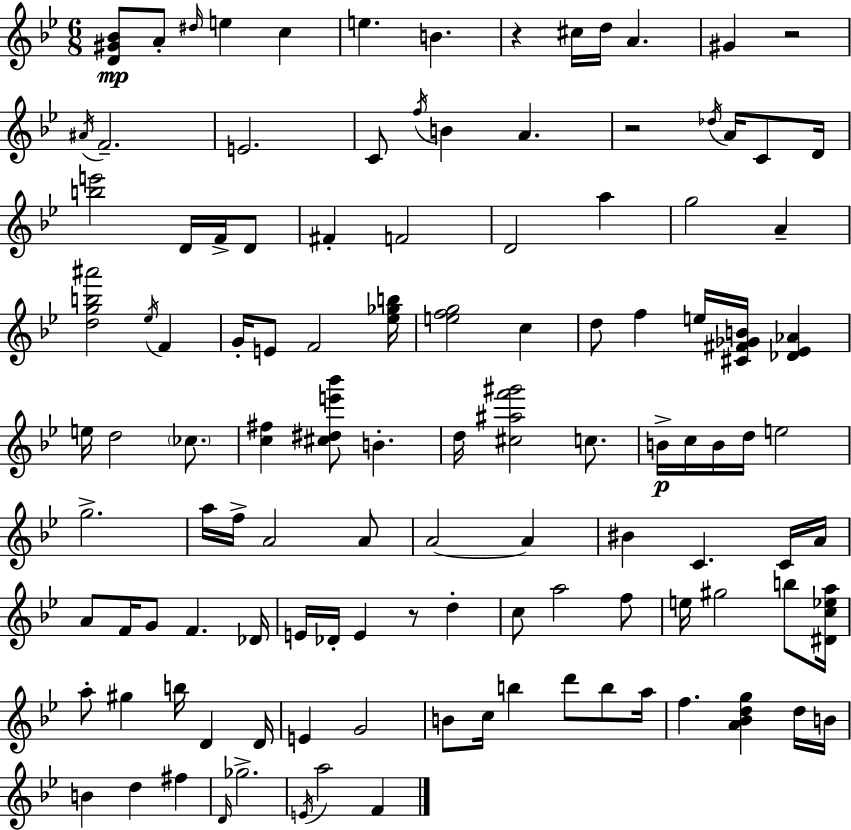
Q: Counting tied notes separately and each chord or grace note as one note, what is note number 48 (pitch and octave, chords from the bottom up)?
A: D5